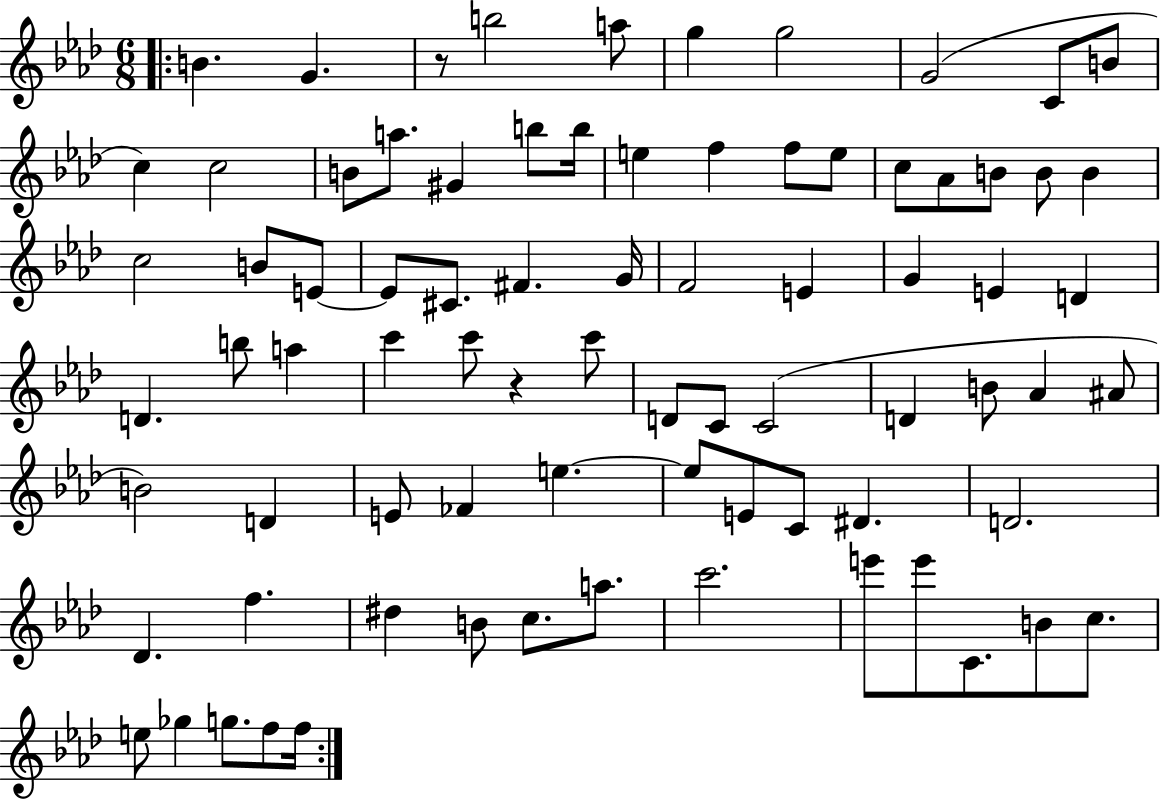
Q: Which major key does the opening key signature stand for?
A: Ab major